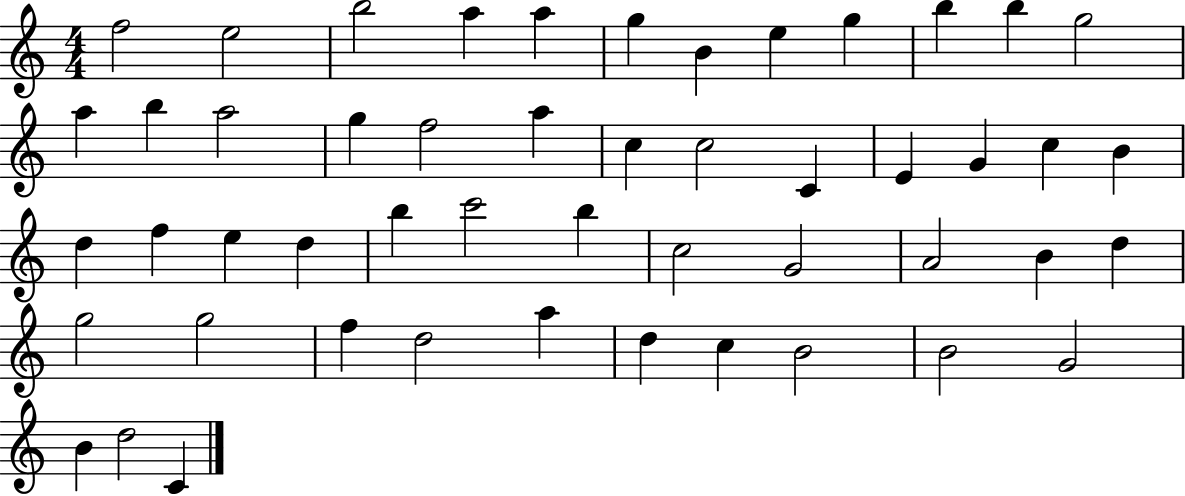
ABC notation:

X:1
T:
M:4/4
L:1/8
K:C
f4 e4 | b4 a2 a2 | g2 B2 e2 g2 | b2 b2 g4 |
a2 b2 a4 | g2 f4 a2 | c2 c4 C2 | E2 G2 c2 B2 |
d2 f2 e2 d2 | b2 c'4 b2 | c4 G4 | A4 B2 d2 |
g4 g4 | f2 d4 a2 | d2 c2 B4 | B4 G4 |
B2 d4 C2 |]